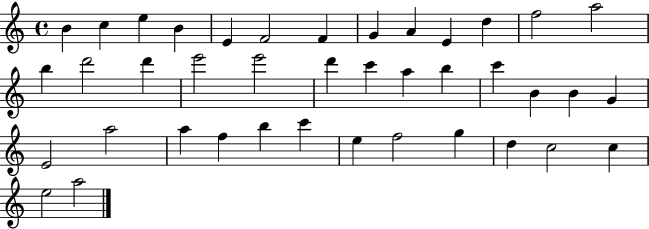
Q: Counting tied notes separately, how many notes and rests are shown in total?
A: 40